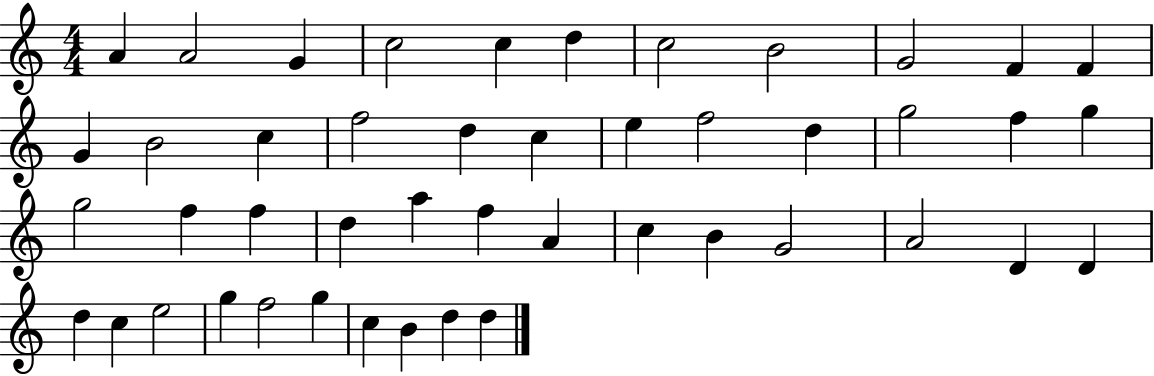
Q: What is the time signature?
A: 4/4